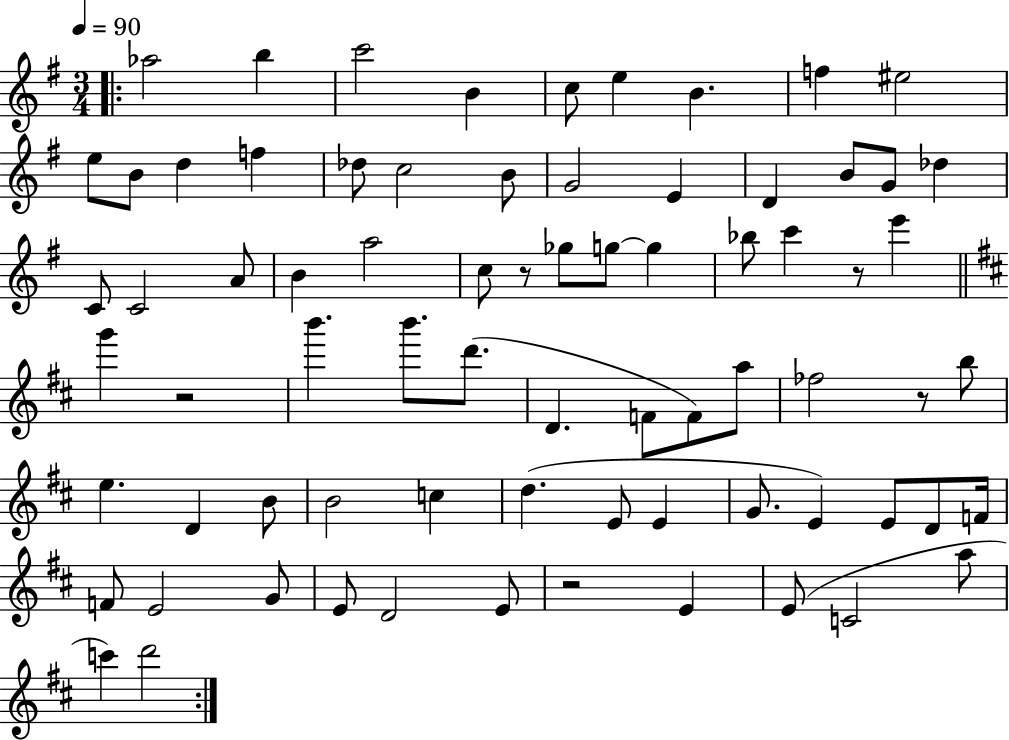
X:1
T:
M:3/4
L:1/8
Q:1/4=90
K:G
|: _a4 b2 | c'4 B2 | c e2 B3 | =f2 ^e4 |
e B d2 =f2 | _d c4 B | G4 E2 | D2 B G _d2 |
C C4 A | B2 a4 | c z _g =g- =g2 | _b c'2 z e'2 ||
K:D
g'2 z4 | b'3 b'3/2 (d'3/2 | D3 =F =F) a | _f4 z b |
e3 D2 B | B4 =c2 | (d3 E E2 | G3/2 E2) E D =F/2 |
=F E4 G | E D4 E | z4 E2 | (E =C4 a |
=c'2) d'4 :|